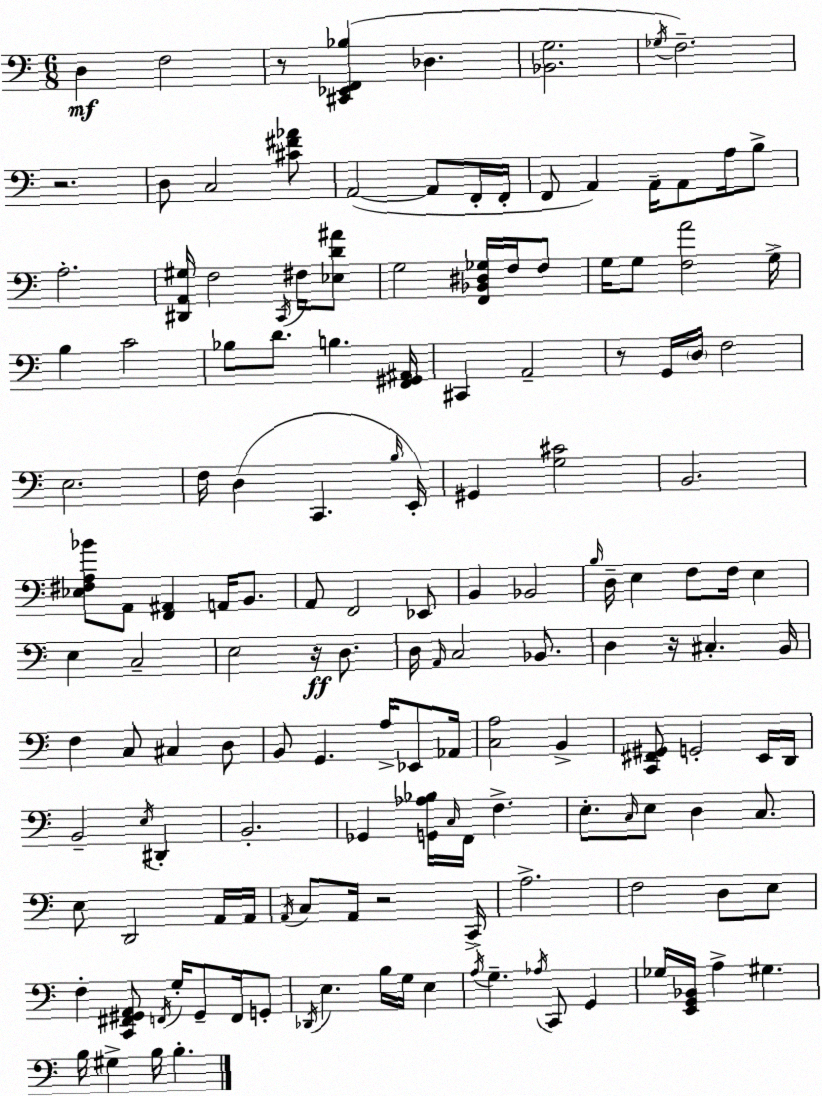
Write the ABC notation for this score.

X:1
T:
M:6/8
L:1/8
K:Am clef=bass
!mf!D,2 F,4 | z ([^C,,_E,,F,,_B,]2 _D,3 | [_B,,G,]6 | {/_G,/2} !tenuto!F,6) |
z6 | D, C,4 [^C^F_A] | (A,,4- A,, .F,,/2 .F,,/2 | F,, A,,2) !tenuto!A,,/2 A,, A,/2 !accent!B, |
.A,6 | [^D,,A,,^G,]/2 F,4 {/C,,/2} ^F,/2 [_E,=D^A] | G,4 [F,,_B,,^D,_G,]/2 F,/2 F, | G,/2 G, [F,A]4 !accent!G,/2 |
B,2 C4 | _B, D3/2 =B,3 [F,,^G,,^A,,]/2 | ^C,,2 !tenuto!A,,4 | z G,,/2 D,/2 F,4 |
E,6 | F,/2 (D,2 C,,3 {B,/2} .E,,/2) | ^G,,2 [=G,^C]4 | B,,6 |
[_E,^F,A,_B] A,, [=F,,^A,,]2 =A,,/2 =B,,3/2 | A,, F,,4 _E,, | B,,2 _B,,4 | {B,/2} !tenuto!D,/2 E,2 F, F,/2 E,2 |
E,2 !tenuto!C,4 | E,4 !ff!z/2 D,3/2 | D,/2 {A,,/2} C,4 _B,,3/2 | D,2 z/2 .^C,3 B,,/2 |
F,2 C, ^C,2 D, | B,, G,,3 !accent!A,/2 _E,, _A,,/2 | [C,A,]4 !accent!B,,2 | [C,,^F,,^G,,] .=G,,4 E,,/2 D,,/2 |
!tenuto!B,,4 {/E,/2} .^D,,2 | .B,,6 | _G,,2 [=G,,_A,_B,]/2 {C,/2} F,,/2 !accent!F,3 | .E,3/2 {C,/2} E, D,2 C,3/2 |
E, D,,4 A,,/2 A,,/2 | {/A,,/2} C, A,,/2 z4 !accent!C,,/2 | !accent!A,6 | F,4 D, E, |
.F,2 [C,,^F,,^G,,A,,] {/=F,,/2} .=G,/2 !tenuto!^G,, =F,,/2 .=G,, | {/_D,,/2} E,3 B,/2 G,/2 E,2 | {/A,/2} !tenuto!G,3 {/_A,/2} C,, G,,2 | _G,/2 [E,,=G,,_B,,]/2 !accent!A,2 ^G,3 |
B,/2 !accent!^G,2 B,/2 .B,3 |]